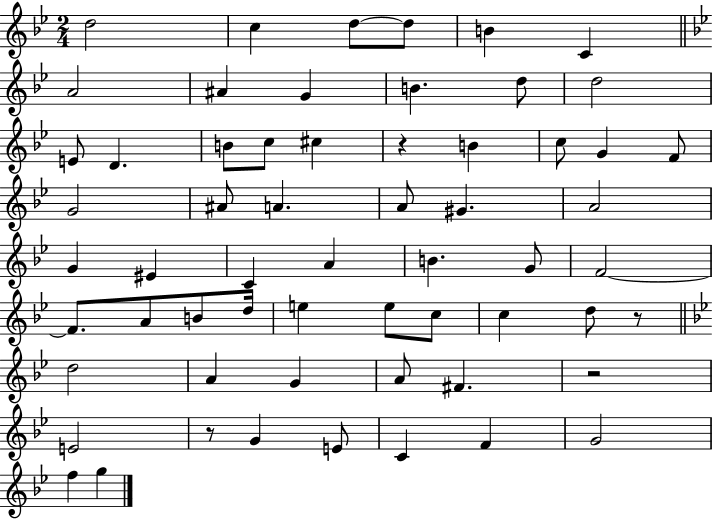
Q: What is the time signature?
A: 2/4